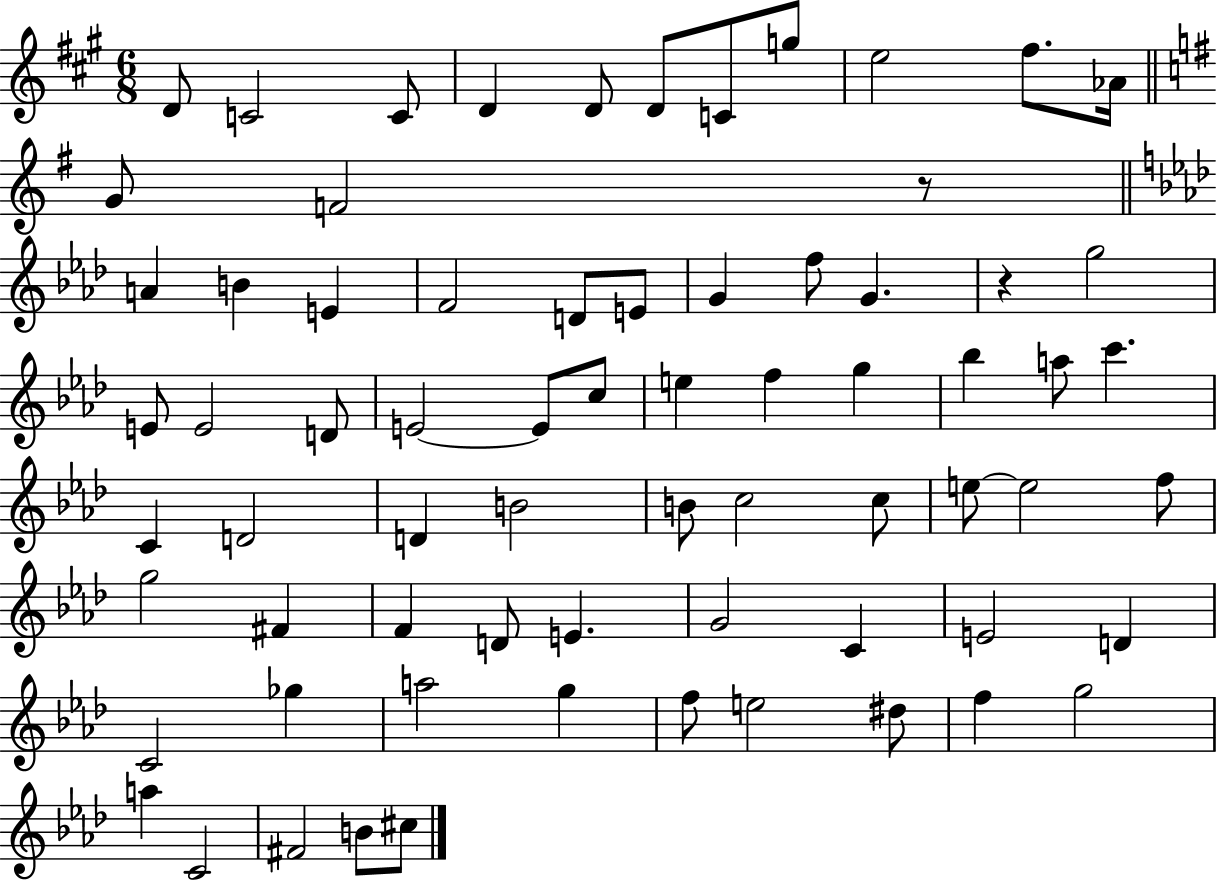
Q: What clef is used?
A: treble